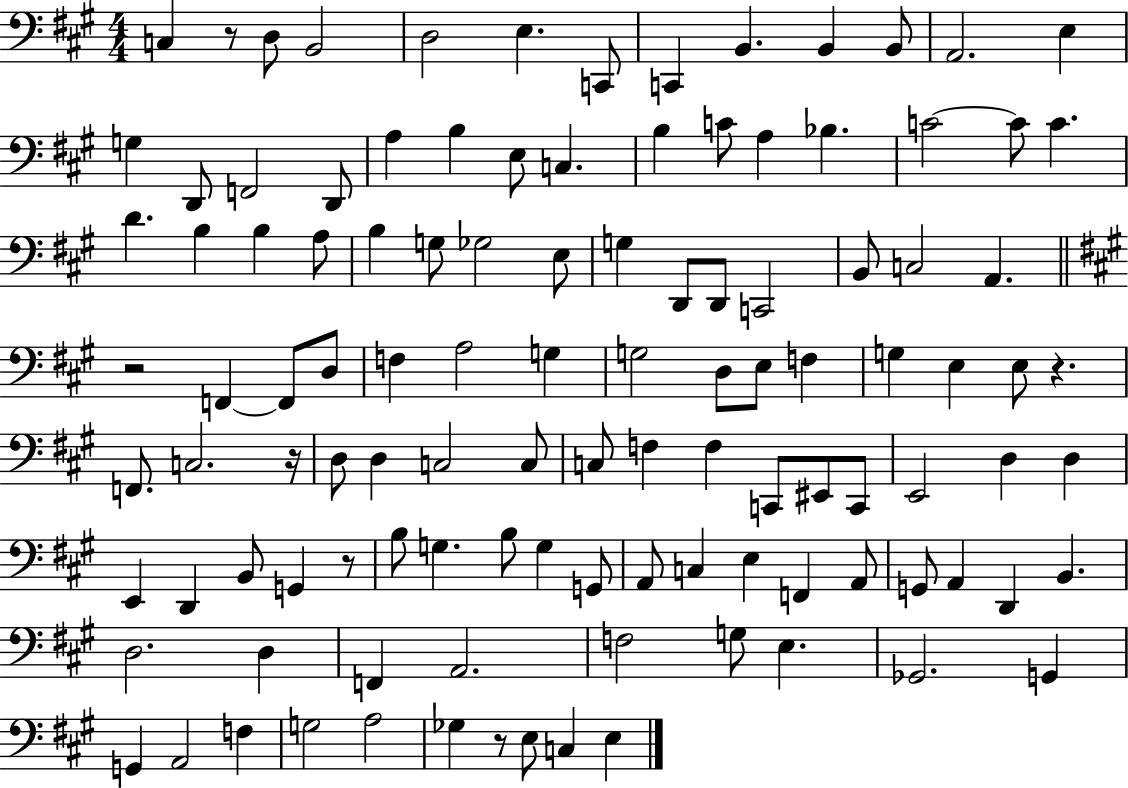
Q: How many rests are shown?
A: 6